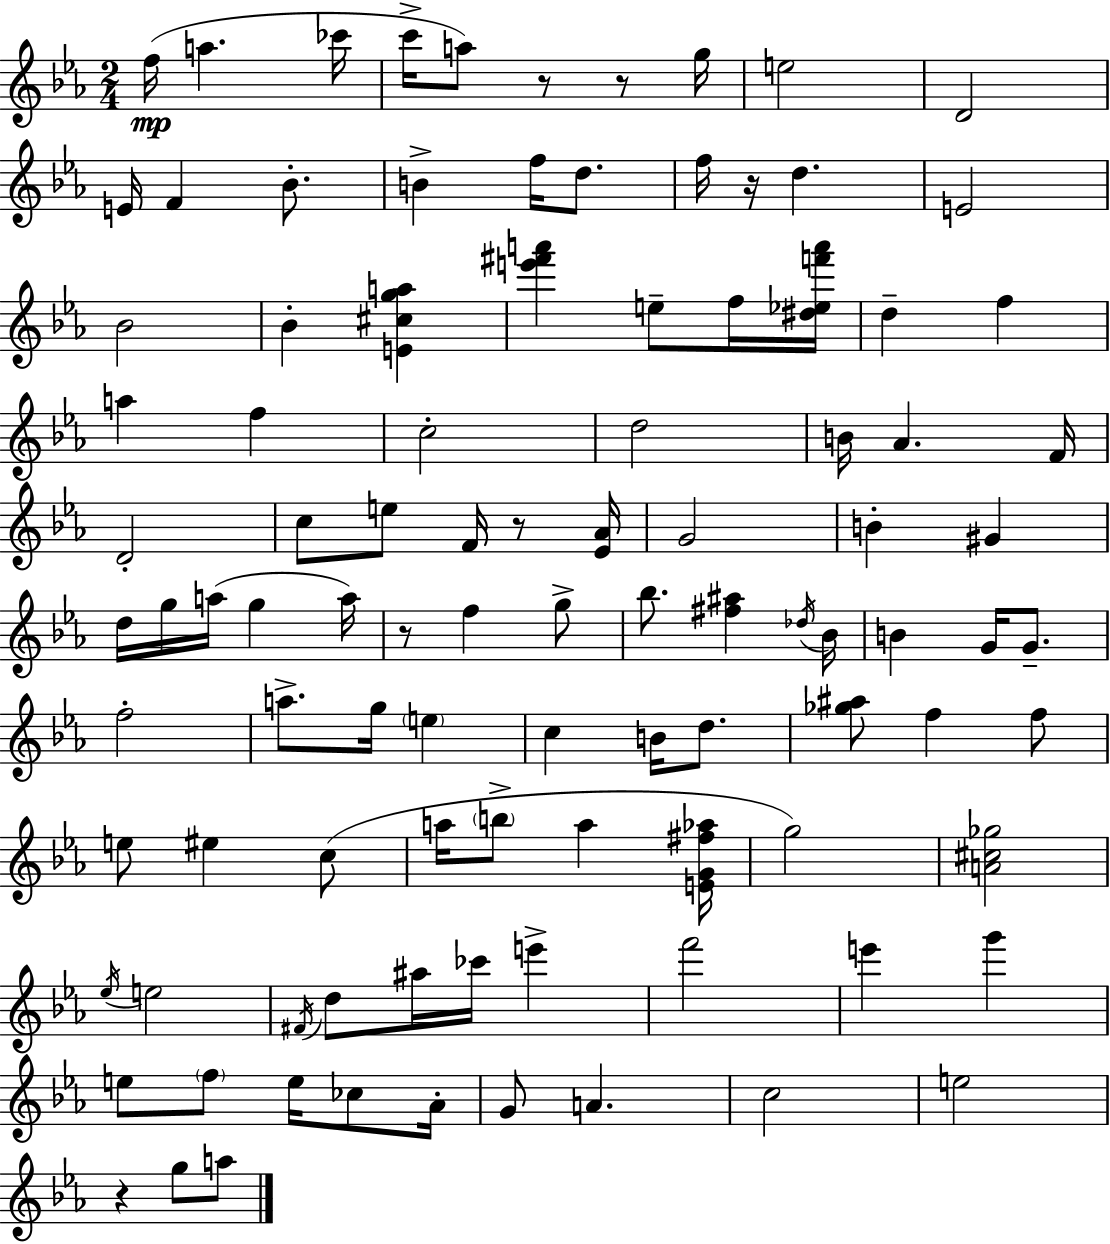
{
  \clef treble
  \numericTimeSignature
  \time 2/4
  \key ees \major
  f''16(\mp a''4. ces'''16 | c'''16-> a''8) r8 r8 g''16 | e''2 | d'2 | \break e'16 f'4 bes'8.-. | b'4-> f''16 d''8. | f''16 r16 d''4. | e'2 | \break bes'2 | bes'4-. <e' cis'' g'' a''>4 | <e''' fis''' a'''>4 e''8-- f''16 <dis'' ees'' f''' a'''>16 | d''4-- f''4 | \break a''4 f''4 | c''2-. | d''2 | b'16 aes'4. f'16 | \break d'2-. | c''8 e''8 f'16 r8 <ees' aes'>16 | g'2 | b'4-. gis'4 | \break d''16 g''16 a''16( g''4 a''16) | r8 f''4 g''8-> | bes''8. <fis'' ais''>4 \acciaccatura { des''16 } bes'16 | b'4 g'16 g'8.-- | \break f''2-. | a''8.-> g''16 \parenthesize e''4 | c''4 b'16 d''8. | <ges'' ais''>8 f''4 f''8 | \break e''8 eis''4 c''8( | a''16 \parenthesize b''8-> a''4 <e' g' fis'' aes''>16 | g''2) | <a' cis'' ges''>2 | \break \acciaccatura { ees''16 } e''2 | \acciaccatura { fis'16 } d''8 ais''16 ces'''16 e'''4-> | f'''2 | e'''4 g'''4 | \break e''8 \parenthesize f''8 e''16 ces''8 aes'16-. | g'8 a'4. | c''2 | e''2 | \break r4 g''8 a''8 | \bar "|."
}